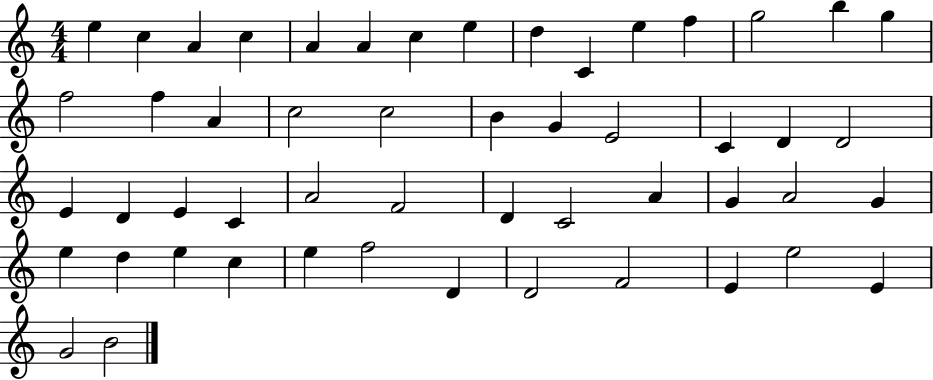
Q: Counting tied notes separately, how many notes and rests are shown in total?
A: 52